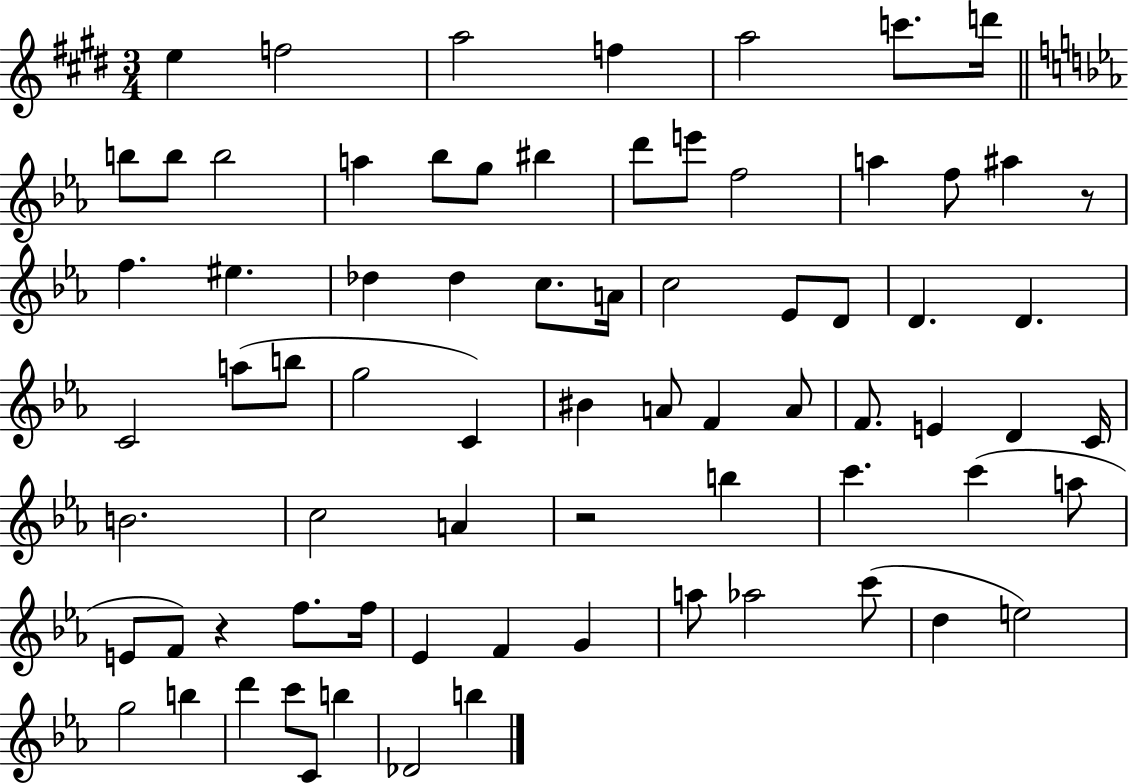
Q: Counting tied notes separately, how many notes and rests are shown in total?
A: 74